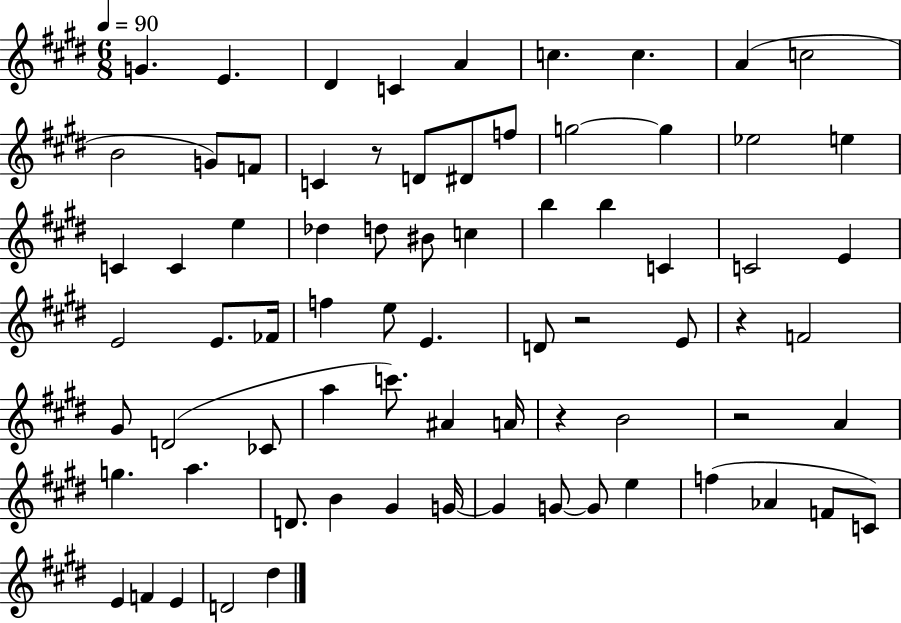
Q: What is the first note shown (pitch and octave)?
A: G4